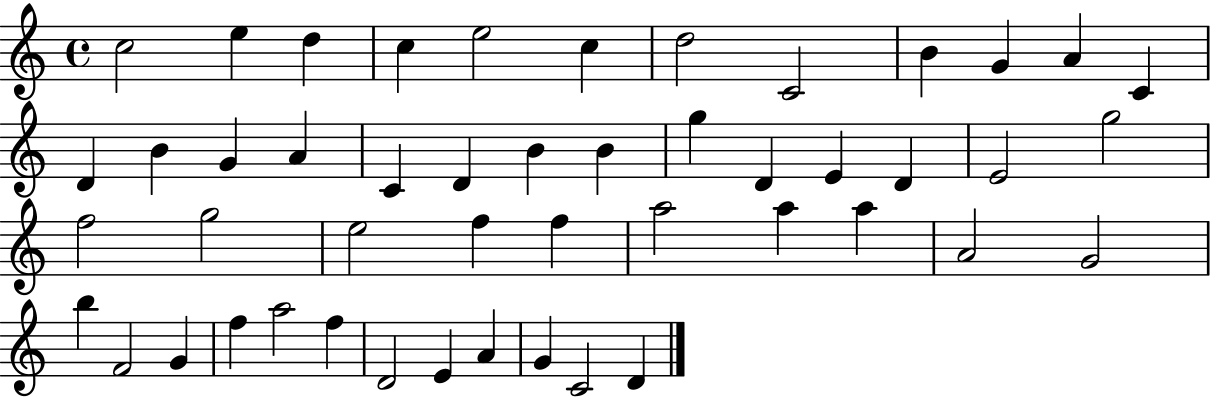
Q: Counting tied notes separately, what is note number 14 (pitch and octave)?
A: B4